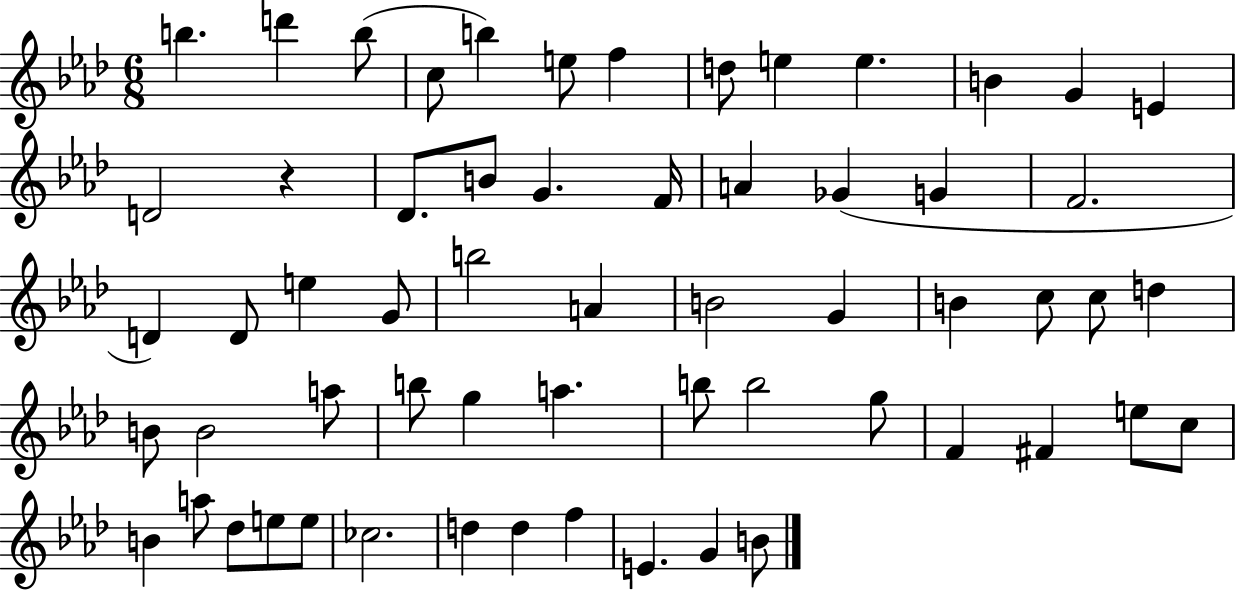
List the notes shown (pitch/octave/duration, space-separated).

B5/q. D6/q B5/e C5/e B5/q E5/e F5/q D5/e E5/q E5/q. B4/q G4/q E4/q D4/h R/q Db4/e. B4/e G4/q. F4/s A4/q Gb4/q G4/q F4/h. D4/q D4/e E5/q G4/e B5/h A4/q B4/h G4/q B4/q C5/e C5/e D5/q B4/e B4/h A5/e B5/e G5/q A5/q. B5/e B5/h G5/e F4/q F#4/q E5/e C5/e B4/q A5/e Db5/e E5/e E5/e Cb5/h. D5/q D5/q F5/q E4/q. G4/q B4/e